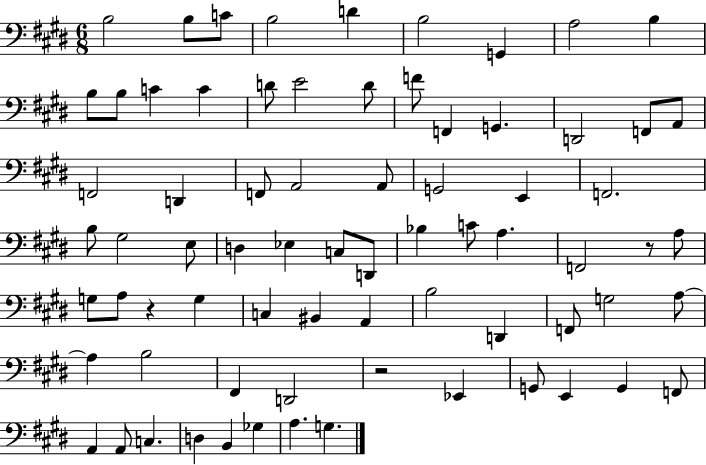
{
  \clef bass
  \numericTimeSignature
  \time 6/8
  \key e \major
  b2 b8 c'8 | b2 d'4 | b2 g,4 | a2 b4 | \break b8 b8 c'4 c'4 | d'8 e'2 d'8 | f'8 f,4 g,4. | d,2 f,8 a,8 | \break f,2 d,4 | f,8 a,2 a,8 | g,2 e,4 | f,2. | \break b8 gis2 e8 | d4 ees4 c8 d,8 | bes4 c'8 a4. | f,2 r8 a8 | \break g8 a8 r4 g4 | c4 bis,4 a,4 | b2 d,4 | f,8 g2 a8~ | \break a4 b2 | fis,4 d,2 | r2 ees,4 | g,8 e,4 g,4 f,8 | \break a,4 a,8 c4. | d4 b,4 ges4 | a4. g4. | \bar "|."
}